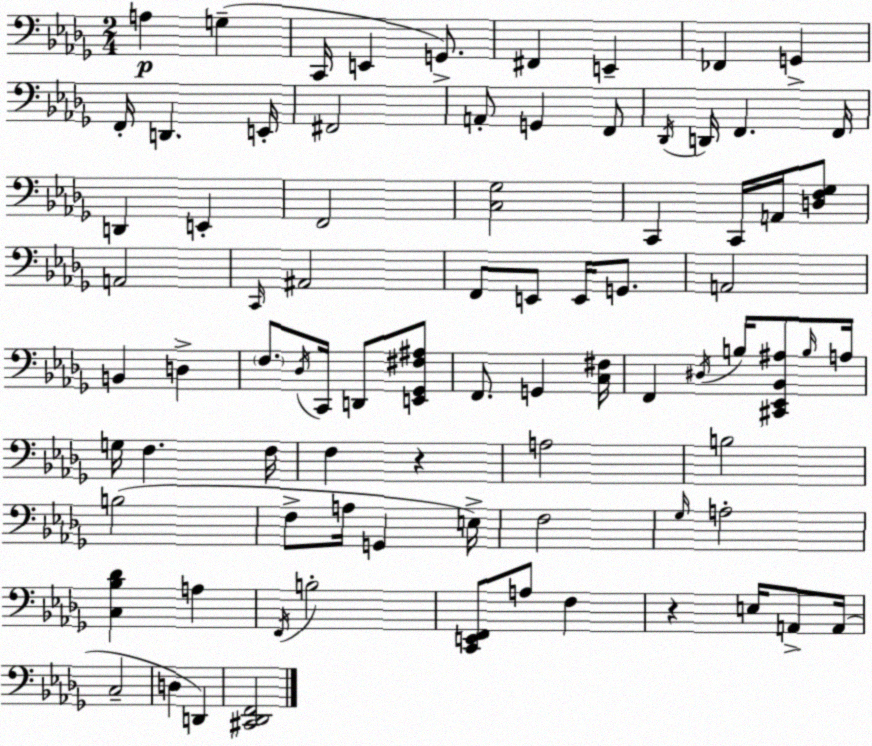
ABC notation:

X:1
T:
M:2/4
L:1/8
K:Bbm clef=bass
!p!=A,2 (!tenuto!=G,2 | C,,/2 =E,,2 !accent!=G,,3/2) | ^F,,2 !tenuto!=E,,2 | _F,,2 !accent!=G,,2 |
.F,,/2 =D,,3 .=E,,/2 | ^F,,4 | .=A,, =G,,2 F,, | {/D,,/2} =D,,/2 F,,3 F,,/2 |
=D,,2 .=E,,2 | F,,4 | [C,G,]4 | C,,2 C,,/2 =A,,/2 [=D,F,G,] |
=A,,4 | {C,,/2} ^A,,4 | F,, =E,, =E,,/2 =G,,3/2 | =A,,4 |
=B,,2 !accent!=D,2 | F,3/2 {/D,/2} C,,/2 =D,, [=E,,G,,^F,^A,] | F,,3/2 =G,,2 [C,^F,]/2 | F,,2 {/^D,/2} =B,/2 [^C,,E,,_B,,^A,] {=B,/2} =A,/2 |
=G,/2 F,3 F,/2 | F,2 z2 | =A,4 | =B,4 |
(=B,4 | !accent!F, =A,/2 =G,,2 !accent!=E,/2) | F,4 | {G,/2} .=A,4 |
[C,B,D]2 =A,2 | {/F,,/2} .=B,4 | [C,,=E,,F,,] =A, F,2 | z2 =E,/2 !accent!=A,, (=A,,/2 |
!tenuto!C,4 | =D,2 =D,,2) | [^C,,D,,F,,]4 |]